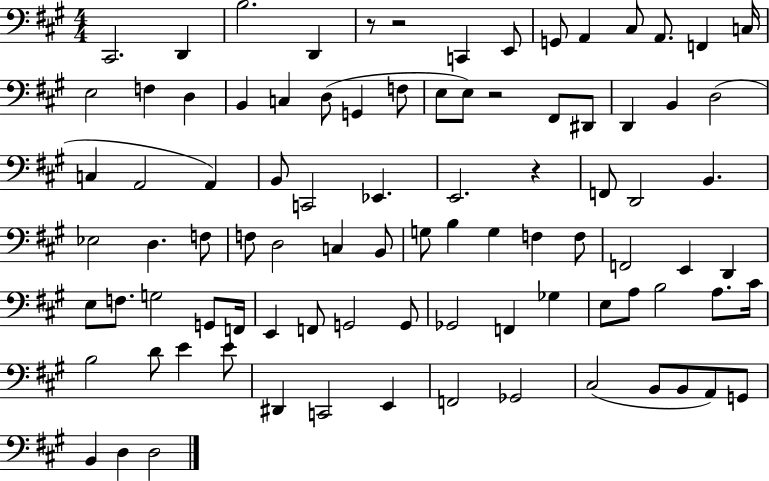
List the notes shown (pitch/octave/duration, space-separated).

C#2/h. D2/q B3/h. D2/q R/e R/h C2/q E2/e G2/e A2/q C#3/e A2/e. F2/q C3/s E3/h F3/q D3/q B2/q C3/q D3/e G2/q F3/e E3/e E3/e R/h F#2/e D#2/e D2/q B2/q D3/h C3/q A2/h A2/q B2/e C2/h Eb2/q. E2/h. R/q F2/e D2/h B2/q. Eb3/h D3/q. F3/e F3/e D3/h C3/q B2/e G3/e B3/q G3/q F3/q F3/e F2/h E2/q D2/q E3/e F3/e. G3/h G2/e F2/s E2/q F2/e G2/h G2/e Gb2/h F2/q Gb3/q E3/e A3/e B3/h A3/e. C#4/s B3/h D4/e E4/q E4/e D#2/q C2/h E2/q F2/h Gb2/h C#3/h B2/e B2/e A2/e G2/e B2/q D3/q D3/h